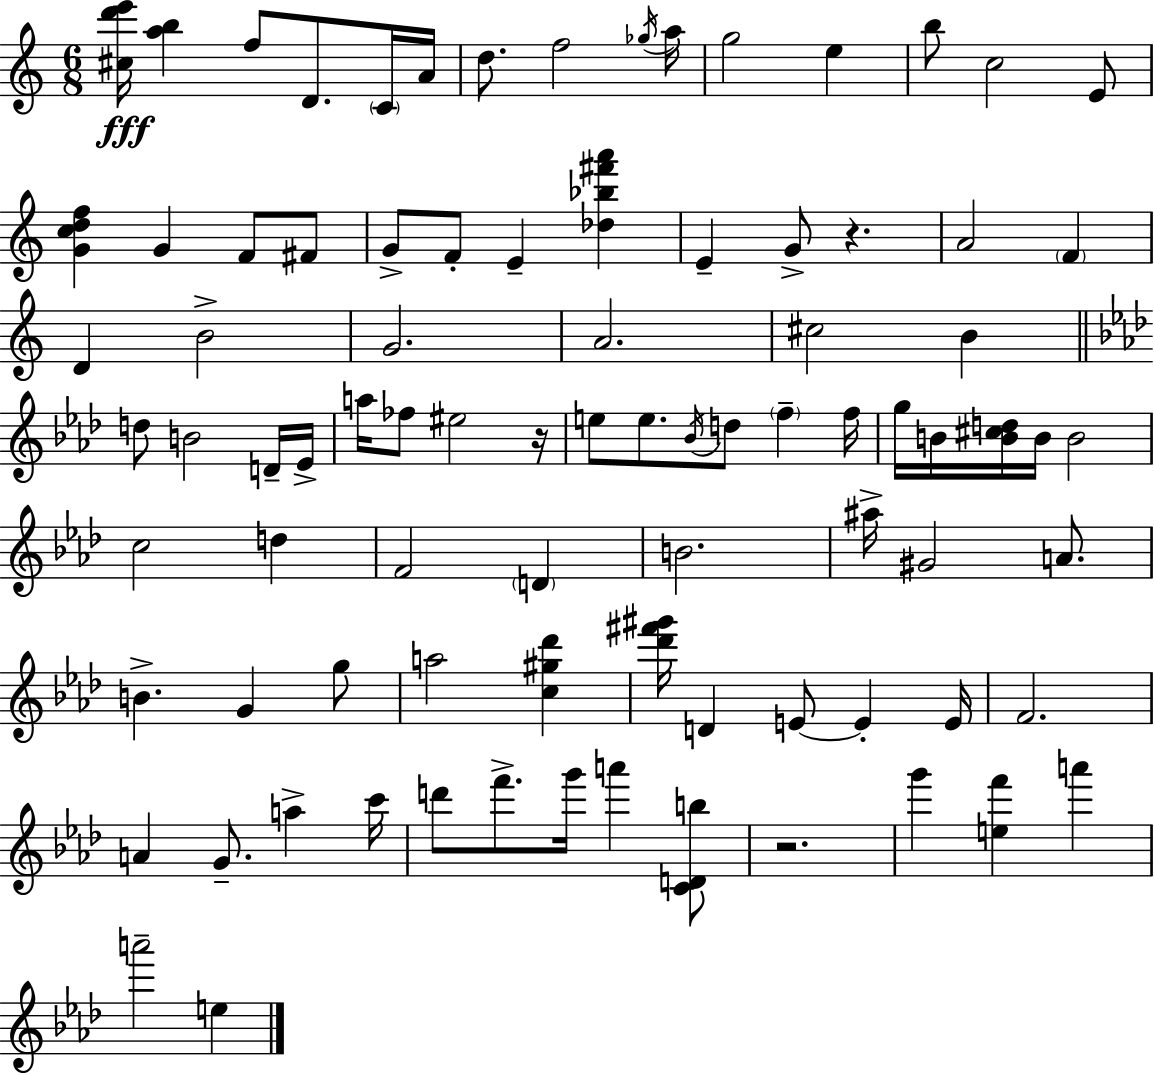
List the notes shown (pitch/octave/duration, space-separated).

[C#5,D6,E6]/s [A5,B5]/q F5/e D4/e. C4/s A4/s D5/e. F5/h {Gb5/s} A5/s G5/h E5/q B5/e C5/h E4/e [G4,C5,D5,F5]/q G4/q F4/e F#4/e G4/e F4/e E4/q [Db5,Bb5,F#6,A6]/q E4/q G4/e R/q. A4/h F4/q D4/q B4/h G4/h. A4/h. C#5/h B4/q D5/e B4/h D4/s Eb4/s A5/s Fb5/e E#5/h R/s E5/e E5/e. {Bb4/s} D5/e F5/q F5/s G5/s B4/s [B4,C#5,D5]/s B4/s B4/h C5/h D5/q F4/h D4/q B4/h. A#5/s G#4/h A4/e. B4/q. G4/q G5/e A5/h [C5,G#5,Db6]/q [Db6,F#6,G#6]/s D4/q E4/e E4/q E4/s F4/h. A4/q G4/e. A5/q C6/s D6/e F6/e. G6/s A6/q [C4,D4,B5]/e R/h. G6/q [E5,F6]/q A6/q A6/h E5/q